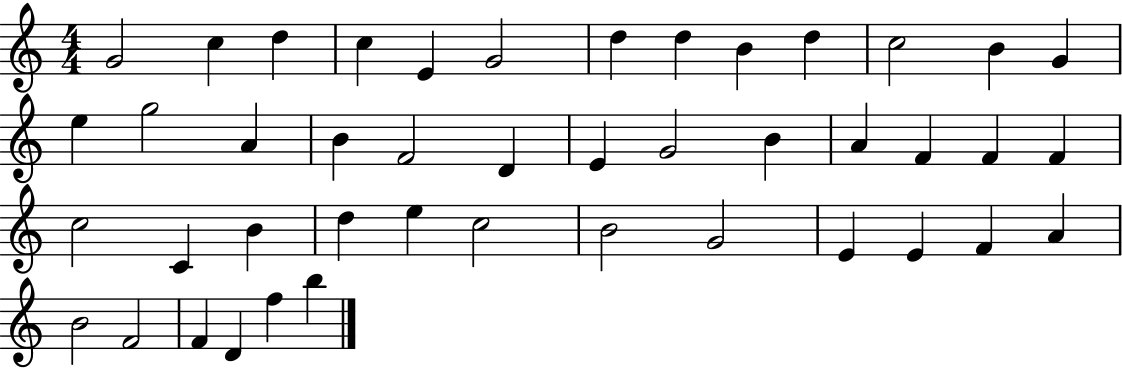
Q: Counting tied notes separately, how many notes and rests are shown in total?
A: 44